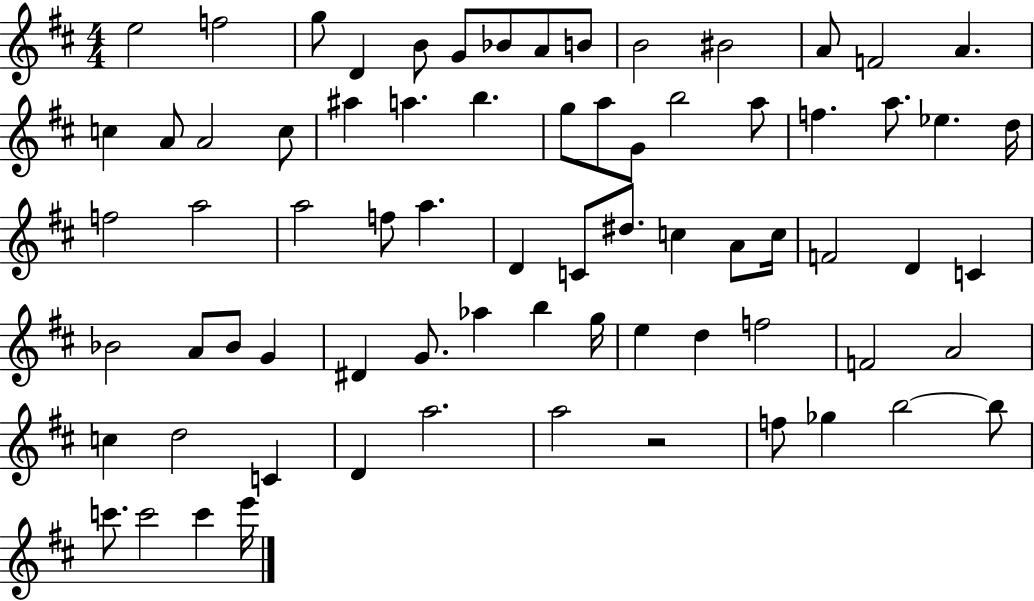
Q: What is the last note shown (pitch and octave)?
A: E6